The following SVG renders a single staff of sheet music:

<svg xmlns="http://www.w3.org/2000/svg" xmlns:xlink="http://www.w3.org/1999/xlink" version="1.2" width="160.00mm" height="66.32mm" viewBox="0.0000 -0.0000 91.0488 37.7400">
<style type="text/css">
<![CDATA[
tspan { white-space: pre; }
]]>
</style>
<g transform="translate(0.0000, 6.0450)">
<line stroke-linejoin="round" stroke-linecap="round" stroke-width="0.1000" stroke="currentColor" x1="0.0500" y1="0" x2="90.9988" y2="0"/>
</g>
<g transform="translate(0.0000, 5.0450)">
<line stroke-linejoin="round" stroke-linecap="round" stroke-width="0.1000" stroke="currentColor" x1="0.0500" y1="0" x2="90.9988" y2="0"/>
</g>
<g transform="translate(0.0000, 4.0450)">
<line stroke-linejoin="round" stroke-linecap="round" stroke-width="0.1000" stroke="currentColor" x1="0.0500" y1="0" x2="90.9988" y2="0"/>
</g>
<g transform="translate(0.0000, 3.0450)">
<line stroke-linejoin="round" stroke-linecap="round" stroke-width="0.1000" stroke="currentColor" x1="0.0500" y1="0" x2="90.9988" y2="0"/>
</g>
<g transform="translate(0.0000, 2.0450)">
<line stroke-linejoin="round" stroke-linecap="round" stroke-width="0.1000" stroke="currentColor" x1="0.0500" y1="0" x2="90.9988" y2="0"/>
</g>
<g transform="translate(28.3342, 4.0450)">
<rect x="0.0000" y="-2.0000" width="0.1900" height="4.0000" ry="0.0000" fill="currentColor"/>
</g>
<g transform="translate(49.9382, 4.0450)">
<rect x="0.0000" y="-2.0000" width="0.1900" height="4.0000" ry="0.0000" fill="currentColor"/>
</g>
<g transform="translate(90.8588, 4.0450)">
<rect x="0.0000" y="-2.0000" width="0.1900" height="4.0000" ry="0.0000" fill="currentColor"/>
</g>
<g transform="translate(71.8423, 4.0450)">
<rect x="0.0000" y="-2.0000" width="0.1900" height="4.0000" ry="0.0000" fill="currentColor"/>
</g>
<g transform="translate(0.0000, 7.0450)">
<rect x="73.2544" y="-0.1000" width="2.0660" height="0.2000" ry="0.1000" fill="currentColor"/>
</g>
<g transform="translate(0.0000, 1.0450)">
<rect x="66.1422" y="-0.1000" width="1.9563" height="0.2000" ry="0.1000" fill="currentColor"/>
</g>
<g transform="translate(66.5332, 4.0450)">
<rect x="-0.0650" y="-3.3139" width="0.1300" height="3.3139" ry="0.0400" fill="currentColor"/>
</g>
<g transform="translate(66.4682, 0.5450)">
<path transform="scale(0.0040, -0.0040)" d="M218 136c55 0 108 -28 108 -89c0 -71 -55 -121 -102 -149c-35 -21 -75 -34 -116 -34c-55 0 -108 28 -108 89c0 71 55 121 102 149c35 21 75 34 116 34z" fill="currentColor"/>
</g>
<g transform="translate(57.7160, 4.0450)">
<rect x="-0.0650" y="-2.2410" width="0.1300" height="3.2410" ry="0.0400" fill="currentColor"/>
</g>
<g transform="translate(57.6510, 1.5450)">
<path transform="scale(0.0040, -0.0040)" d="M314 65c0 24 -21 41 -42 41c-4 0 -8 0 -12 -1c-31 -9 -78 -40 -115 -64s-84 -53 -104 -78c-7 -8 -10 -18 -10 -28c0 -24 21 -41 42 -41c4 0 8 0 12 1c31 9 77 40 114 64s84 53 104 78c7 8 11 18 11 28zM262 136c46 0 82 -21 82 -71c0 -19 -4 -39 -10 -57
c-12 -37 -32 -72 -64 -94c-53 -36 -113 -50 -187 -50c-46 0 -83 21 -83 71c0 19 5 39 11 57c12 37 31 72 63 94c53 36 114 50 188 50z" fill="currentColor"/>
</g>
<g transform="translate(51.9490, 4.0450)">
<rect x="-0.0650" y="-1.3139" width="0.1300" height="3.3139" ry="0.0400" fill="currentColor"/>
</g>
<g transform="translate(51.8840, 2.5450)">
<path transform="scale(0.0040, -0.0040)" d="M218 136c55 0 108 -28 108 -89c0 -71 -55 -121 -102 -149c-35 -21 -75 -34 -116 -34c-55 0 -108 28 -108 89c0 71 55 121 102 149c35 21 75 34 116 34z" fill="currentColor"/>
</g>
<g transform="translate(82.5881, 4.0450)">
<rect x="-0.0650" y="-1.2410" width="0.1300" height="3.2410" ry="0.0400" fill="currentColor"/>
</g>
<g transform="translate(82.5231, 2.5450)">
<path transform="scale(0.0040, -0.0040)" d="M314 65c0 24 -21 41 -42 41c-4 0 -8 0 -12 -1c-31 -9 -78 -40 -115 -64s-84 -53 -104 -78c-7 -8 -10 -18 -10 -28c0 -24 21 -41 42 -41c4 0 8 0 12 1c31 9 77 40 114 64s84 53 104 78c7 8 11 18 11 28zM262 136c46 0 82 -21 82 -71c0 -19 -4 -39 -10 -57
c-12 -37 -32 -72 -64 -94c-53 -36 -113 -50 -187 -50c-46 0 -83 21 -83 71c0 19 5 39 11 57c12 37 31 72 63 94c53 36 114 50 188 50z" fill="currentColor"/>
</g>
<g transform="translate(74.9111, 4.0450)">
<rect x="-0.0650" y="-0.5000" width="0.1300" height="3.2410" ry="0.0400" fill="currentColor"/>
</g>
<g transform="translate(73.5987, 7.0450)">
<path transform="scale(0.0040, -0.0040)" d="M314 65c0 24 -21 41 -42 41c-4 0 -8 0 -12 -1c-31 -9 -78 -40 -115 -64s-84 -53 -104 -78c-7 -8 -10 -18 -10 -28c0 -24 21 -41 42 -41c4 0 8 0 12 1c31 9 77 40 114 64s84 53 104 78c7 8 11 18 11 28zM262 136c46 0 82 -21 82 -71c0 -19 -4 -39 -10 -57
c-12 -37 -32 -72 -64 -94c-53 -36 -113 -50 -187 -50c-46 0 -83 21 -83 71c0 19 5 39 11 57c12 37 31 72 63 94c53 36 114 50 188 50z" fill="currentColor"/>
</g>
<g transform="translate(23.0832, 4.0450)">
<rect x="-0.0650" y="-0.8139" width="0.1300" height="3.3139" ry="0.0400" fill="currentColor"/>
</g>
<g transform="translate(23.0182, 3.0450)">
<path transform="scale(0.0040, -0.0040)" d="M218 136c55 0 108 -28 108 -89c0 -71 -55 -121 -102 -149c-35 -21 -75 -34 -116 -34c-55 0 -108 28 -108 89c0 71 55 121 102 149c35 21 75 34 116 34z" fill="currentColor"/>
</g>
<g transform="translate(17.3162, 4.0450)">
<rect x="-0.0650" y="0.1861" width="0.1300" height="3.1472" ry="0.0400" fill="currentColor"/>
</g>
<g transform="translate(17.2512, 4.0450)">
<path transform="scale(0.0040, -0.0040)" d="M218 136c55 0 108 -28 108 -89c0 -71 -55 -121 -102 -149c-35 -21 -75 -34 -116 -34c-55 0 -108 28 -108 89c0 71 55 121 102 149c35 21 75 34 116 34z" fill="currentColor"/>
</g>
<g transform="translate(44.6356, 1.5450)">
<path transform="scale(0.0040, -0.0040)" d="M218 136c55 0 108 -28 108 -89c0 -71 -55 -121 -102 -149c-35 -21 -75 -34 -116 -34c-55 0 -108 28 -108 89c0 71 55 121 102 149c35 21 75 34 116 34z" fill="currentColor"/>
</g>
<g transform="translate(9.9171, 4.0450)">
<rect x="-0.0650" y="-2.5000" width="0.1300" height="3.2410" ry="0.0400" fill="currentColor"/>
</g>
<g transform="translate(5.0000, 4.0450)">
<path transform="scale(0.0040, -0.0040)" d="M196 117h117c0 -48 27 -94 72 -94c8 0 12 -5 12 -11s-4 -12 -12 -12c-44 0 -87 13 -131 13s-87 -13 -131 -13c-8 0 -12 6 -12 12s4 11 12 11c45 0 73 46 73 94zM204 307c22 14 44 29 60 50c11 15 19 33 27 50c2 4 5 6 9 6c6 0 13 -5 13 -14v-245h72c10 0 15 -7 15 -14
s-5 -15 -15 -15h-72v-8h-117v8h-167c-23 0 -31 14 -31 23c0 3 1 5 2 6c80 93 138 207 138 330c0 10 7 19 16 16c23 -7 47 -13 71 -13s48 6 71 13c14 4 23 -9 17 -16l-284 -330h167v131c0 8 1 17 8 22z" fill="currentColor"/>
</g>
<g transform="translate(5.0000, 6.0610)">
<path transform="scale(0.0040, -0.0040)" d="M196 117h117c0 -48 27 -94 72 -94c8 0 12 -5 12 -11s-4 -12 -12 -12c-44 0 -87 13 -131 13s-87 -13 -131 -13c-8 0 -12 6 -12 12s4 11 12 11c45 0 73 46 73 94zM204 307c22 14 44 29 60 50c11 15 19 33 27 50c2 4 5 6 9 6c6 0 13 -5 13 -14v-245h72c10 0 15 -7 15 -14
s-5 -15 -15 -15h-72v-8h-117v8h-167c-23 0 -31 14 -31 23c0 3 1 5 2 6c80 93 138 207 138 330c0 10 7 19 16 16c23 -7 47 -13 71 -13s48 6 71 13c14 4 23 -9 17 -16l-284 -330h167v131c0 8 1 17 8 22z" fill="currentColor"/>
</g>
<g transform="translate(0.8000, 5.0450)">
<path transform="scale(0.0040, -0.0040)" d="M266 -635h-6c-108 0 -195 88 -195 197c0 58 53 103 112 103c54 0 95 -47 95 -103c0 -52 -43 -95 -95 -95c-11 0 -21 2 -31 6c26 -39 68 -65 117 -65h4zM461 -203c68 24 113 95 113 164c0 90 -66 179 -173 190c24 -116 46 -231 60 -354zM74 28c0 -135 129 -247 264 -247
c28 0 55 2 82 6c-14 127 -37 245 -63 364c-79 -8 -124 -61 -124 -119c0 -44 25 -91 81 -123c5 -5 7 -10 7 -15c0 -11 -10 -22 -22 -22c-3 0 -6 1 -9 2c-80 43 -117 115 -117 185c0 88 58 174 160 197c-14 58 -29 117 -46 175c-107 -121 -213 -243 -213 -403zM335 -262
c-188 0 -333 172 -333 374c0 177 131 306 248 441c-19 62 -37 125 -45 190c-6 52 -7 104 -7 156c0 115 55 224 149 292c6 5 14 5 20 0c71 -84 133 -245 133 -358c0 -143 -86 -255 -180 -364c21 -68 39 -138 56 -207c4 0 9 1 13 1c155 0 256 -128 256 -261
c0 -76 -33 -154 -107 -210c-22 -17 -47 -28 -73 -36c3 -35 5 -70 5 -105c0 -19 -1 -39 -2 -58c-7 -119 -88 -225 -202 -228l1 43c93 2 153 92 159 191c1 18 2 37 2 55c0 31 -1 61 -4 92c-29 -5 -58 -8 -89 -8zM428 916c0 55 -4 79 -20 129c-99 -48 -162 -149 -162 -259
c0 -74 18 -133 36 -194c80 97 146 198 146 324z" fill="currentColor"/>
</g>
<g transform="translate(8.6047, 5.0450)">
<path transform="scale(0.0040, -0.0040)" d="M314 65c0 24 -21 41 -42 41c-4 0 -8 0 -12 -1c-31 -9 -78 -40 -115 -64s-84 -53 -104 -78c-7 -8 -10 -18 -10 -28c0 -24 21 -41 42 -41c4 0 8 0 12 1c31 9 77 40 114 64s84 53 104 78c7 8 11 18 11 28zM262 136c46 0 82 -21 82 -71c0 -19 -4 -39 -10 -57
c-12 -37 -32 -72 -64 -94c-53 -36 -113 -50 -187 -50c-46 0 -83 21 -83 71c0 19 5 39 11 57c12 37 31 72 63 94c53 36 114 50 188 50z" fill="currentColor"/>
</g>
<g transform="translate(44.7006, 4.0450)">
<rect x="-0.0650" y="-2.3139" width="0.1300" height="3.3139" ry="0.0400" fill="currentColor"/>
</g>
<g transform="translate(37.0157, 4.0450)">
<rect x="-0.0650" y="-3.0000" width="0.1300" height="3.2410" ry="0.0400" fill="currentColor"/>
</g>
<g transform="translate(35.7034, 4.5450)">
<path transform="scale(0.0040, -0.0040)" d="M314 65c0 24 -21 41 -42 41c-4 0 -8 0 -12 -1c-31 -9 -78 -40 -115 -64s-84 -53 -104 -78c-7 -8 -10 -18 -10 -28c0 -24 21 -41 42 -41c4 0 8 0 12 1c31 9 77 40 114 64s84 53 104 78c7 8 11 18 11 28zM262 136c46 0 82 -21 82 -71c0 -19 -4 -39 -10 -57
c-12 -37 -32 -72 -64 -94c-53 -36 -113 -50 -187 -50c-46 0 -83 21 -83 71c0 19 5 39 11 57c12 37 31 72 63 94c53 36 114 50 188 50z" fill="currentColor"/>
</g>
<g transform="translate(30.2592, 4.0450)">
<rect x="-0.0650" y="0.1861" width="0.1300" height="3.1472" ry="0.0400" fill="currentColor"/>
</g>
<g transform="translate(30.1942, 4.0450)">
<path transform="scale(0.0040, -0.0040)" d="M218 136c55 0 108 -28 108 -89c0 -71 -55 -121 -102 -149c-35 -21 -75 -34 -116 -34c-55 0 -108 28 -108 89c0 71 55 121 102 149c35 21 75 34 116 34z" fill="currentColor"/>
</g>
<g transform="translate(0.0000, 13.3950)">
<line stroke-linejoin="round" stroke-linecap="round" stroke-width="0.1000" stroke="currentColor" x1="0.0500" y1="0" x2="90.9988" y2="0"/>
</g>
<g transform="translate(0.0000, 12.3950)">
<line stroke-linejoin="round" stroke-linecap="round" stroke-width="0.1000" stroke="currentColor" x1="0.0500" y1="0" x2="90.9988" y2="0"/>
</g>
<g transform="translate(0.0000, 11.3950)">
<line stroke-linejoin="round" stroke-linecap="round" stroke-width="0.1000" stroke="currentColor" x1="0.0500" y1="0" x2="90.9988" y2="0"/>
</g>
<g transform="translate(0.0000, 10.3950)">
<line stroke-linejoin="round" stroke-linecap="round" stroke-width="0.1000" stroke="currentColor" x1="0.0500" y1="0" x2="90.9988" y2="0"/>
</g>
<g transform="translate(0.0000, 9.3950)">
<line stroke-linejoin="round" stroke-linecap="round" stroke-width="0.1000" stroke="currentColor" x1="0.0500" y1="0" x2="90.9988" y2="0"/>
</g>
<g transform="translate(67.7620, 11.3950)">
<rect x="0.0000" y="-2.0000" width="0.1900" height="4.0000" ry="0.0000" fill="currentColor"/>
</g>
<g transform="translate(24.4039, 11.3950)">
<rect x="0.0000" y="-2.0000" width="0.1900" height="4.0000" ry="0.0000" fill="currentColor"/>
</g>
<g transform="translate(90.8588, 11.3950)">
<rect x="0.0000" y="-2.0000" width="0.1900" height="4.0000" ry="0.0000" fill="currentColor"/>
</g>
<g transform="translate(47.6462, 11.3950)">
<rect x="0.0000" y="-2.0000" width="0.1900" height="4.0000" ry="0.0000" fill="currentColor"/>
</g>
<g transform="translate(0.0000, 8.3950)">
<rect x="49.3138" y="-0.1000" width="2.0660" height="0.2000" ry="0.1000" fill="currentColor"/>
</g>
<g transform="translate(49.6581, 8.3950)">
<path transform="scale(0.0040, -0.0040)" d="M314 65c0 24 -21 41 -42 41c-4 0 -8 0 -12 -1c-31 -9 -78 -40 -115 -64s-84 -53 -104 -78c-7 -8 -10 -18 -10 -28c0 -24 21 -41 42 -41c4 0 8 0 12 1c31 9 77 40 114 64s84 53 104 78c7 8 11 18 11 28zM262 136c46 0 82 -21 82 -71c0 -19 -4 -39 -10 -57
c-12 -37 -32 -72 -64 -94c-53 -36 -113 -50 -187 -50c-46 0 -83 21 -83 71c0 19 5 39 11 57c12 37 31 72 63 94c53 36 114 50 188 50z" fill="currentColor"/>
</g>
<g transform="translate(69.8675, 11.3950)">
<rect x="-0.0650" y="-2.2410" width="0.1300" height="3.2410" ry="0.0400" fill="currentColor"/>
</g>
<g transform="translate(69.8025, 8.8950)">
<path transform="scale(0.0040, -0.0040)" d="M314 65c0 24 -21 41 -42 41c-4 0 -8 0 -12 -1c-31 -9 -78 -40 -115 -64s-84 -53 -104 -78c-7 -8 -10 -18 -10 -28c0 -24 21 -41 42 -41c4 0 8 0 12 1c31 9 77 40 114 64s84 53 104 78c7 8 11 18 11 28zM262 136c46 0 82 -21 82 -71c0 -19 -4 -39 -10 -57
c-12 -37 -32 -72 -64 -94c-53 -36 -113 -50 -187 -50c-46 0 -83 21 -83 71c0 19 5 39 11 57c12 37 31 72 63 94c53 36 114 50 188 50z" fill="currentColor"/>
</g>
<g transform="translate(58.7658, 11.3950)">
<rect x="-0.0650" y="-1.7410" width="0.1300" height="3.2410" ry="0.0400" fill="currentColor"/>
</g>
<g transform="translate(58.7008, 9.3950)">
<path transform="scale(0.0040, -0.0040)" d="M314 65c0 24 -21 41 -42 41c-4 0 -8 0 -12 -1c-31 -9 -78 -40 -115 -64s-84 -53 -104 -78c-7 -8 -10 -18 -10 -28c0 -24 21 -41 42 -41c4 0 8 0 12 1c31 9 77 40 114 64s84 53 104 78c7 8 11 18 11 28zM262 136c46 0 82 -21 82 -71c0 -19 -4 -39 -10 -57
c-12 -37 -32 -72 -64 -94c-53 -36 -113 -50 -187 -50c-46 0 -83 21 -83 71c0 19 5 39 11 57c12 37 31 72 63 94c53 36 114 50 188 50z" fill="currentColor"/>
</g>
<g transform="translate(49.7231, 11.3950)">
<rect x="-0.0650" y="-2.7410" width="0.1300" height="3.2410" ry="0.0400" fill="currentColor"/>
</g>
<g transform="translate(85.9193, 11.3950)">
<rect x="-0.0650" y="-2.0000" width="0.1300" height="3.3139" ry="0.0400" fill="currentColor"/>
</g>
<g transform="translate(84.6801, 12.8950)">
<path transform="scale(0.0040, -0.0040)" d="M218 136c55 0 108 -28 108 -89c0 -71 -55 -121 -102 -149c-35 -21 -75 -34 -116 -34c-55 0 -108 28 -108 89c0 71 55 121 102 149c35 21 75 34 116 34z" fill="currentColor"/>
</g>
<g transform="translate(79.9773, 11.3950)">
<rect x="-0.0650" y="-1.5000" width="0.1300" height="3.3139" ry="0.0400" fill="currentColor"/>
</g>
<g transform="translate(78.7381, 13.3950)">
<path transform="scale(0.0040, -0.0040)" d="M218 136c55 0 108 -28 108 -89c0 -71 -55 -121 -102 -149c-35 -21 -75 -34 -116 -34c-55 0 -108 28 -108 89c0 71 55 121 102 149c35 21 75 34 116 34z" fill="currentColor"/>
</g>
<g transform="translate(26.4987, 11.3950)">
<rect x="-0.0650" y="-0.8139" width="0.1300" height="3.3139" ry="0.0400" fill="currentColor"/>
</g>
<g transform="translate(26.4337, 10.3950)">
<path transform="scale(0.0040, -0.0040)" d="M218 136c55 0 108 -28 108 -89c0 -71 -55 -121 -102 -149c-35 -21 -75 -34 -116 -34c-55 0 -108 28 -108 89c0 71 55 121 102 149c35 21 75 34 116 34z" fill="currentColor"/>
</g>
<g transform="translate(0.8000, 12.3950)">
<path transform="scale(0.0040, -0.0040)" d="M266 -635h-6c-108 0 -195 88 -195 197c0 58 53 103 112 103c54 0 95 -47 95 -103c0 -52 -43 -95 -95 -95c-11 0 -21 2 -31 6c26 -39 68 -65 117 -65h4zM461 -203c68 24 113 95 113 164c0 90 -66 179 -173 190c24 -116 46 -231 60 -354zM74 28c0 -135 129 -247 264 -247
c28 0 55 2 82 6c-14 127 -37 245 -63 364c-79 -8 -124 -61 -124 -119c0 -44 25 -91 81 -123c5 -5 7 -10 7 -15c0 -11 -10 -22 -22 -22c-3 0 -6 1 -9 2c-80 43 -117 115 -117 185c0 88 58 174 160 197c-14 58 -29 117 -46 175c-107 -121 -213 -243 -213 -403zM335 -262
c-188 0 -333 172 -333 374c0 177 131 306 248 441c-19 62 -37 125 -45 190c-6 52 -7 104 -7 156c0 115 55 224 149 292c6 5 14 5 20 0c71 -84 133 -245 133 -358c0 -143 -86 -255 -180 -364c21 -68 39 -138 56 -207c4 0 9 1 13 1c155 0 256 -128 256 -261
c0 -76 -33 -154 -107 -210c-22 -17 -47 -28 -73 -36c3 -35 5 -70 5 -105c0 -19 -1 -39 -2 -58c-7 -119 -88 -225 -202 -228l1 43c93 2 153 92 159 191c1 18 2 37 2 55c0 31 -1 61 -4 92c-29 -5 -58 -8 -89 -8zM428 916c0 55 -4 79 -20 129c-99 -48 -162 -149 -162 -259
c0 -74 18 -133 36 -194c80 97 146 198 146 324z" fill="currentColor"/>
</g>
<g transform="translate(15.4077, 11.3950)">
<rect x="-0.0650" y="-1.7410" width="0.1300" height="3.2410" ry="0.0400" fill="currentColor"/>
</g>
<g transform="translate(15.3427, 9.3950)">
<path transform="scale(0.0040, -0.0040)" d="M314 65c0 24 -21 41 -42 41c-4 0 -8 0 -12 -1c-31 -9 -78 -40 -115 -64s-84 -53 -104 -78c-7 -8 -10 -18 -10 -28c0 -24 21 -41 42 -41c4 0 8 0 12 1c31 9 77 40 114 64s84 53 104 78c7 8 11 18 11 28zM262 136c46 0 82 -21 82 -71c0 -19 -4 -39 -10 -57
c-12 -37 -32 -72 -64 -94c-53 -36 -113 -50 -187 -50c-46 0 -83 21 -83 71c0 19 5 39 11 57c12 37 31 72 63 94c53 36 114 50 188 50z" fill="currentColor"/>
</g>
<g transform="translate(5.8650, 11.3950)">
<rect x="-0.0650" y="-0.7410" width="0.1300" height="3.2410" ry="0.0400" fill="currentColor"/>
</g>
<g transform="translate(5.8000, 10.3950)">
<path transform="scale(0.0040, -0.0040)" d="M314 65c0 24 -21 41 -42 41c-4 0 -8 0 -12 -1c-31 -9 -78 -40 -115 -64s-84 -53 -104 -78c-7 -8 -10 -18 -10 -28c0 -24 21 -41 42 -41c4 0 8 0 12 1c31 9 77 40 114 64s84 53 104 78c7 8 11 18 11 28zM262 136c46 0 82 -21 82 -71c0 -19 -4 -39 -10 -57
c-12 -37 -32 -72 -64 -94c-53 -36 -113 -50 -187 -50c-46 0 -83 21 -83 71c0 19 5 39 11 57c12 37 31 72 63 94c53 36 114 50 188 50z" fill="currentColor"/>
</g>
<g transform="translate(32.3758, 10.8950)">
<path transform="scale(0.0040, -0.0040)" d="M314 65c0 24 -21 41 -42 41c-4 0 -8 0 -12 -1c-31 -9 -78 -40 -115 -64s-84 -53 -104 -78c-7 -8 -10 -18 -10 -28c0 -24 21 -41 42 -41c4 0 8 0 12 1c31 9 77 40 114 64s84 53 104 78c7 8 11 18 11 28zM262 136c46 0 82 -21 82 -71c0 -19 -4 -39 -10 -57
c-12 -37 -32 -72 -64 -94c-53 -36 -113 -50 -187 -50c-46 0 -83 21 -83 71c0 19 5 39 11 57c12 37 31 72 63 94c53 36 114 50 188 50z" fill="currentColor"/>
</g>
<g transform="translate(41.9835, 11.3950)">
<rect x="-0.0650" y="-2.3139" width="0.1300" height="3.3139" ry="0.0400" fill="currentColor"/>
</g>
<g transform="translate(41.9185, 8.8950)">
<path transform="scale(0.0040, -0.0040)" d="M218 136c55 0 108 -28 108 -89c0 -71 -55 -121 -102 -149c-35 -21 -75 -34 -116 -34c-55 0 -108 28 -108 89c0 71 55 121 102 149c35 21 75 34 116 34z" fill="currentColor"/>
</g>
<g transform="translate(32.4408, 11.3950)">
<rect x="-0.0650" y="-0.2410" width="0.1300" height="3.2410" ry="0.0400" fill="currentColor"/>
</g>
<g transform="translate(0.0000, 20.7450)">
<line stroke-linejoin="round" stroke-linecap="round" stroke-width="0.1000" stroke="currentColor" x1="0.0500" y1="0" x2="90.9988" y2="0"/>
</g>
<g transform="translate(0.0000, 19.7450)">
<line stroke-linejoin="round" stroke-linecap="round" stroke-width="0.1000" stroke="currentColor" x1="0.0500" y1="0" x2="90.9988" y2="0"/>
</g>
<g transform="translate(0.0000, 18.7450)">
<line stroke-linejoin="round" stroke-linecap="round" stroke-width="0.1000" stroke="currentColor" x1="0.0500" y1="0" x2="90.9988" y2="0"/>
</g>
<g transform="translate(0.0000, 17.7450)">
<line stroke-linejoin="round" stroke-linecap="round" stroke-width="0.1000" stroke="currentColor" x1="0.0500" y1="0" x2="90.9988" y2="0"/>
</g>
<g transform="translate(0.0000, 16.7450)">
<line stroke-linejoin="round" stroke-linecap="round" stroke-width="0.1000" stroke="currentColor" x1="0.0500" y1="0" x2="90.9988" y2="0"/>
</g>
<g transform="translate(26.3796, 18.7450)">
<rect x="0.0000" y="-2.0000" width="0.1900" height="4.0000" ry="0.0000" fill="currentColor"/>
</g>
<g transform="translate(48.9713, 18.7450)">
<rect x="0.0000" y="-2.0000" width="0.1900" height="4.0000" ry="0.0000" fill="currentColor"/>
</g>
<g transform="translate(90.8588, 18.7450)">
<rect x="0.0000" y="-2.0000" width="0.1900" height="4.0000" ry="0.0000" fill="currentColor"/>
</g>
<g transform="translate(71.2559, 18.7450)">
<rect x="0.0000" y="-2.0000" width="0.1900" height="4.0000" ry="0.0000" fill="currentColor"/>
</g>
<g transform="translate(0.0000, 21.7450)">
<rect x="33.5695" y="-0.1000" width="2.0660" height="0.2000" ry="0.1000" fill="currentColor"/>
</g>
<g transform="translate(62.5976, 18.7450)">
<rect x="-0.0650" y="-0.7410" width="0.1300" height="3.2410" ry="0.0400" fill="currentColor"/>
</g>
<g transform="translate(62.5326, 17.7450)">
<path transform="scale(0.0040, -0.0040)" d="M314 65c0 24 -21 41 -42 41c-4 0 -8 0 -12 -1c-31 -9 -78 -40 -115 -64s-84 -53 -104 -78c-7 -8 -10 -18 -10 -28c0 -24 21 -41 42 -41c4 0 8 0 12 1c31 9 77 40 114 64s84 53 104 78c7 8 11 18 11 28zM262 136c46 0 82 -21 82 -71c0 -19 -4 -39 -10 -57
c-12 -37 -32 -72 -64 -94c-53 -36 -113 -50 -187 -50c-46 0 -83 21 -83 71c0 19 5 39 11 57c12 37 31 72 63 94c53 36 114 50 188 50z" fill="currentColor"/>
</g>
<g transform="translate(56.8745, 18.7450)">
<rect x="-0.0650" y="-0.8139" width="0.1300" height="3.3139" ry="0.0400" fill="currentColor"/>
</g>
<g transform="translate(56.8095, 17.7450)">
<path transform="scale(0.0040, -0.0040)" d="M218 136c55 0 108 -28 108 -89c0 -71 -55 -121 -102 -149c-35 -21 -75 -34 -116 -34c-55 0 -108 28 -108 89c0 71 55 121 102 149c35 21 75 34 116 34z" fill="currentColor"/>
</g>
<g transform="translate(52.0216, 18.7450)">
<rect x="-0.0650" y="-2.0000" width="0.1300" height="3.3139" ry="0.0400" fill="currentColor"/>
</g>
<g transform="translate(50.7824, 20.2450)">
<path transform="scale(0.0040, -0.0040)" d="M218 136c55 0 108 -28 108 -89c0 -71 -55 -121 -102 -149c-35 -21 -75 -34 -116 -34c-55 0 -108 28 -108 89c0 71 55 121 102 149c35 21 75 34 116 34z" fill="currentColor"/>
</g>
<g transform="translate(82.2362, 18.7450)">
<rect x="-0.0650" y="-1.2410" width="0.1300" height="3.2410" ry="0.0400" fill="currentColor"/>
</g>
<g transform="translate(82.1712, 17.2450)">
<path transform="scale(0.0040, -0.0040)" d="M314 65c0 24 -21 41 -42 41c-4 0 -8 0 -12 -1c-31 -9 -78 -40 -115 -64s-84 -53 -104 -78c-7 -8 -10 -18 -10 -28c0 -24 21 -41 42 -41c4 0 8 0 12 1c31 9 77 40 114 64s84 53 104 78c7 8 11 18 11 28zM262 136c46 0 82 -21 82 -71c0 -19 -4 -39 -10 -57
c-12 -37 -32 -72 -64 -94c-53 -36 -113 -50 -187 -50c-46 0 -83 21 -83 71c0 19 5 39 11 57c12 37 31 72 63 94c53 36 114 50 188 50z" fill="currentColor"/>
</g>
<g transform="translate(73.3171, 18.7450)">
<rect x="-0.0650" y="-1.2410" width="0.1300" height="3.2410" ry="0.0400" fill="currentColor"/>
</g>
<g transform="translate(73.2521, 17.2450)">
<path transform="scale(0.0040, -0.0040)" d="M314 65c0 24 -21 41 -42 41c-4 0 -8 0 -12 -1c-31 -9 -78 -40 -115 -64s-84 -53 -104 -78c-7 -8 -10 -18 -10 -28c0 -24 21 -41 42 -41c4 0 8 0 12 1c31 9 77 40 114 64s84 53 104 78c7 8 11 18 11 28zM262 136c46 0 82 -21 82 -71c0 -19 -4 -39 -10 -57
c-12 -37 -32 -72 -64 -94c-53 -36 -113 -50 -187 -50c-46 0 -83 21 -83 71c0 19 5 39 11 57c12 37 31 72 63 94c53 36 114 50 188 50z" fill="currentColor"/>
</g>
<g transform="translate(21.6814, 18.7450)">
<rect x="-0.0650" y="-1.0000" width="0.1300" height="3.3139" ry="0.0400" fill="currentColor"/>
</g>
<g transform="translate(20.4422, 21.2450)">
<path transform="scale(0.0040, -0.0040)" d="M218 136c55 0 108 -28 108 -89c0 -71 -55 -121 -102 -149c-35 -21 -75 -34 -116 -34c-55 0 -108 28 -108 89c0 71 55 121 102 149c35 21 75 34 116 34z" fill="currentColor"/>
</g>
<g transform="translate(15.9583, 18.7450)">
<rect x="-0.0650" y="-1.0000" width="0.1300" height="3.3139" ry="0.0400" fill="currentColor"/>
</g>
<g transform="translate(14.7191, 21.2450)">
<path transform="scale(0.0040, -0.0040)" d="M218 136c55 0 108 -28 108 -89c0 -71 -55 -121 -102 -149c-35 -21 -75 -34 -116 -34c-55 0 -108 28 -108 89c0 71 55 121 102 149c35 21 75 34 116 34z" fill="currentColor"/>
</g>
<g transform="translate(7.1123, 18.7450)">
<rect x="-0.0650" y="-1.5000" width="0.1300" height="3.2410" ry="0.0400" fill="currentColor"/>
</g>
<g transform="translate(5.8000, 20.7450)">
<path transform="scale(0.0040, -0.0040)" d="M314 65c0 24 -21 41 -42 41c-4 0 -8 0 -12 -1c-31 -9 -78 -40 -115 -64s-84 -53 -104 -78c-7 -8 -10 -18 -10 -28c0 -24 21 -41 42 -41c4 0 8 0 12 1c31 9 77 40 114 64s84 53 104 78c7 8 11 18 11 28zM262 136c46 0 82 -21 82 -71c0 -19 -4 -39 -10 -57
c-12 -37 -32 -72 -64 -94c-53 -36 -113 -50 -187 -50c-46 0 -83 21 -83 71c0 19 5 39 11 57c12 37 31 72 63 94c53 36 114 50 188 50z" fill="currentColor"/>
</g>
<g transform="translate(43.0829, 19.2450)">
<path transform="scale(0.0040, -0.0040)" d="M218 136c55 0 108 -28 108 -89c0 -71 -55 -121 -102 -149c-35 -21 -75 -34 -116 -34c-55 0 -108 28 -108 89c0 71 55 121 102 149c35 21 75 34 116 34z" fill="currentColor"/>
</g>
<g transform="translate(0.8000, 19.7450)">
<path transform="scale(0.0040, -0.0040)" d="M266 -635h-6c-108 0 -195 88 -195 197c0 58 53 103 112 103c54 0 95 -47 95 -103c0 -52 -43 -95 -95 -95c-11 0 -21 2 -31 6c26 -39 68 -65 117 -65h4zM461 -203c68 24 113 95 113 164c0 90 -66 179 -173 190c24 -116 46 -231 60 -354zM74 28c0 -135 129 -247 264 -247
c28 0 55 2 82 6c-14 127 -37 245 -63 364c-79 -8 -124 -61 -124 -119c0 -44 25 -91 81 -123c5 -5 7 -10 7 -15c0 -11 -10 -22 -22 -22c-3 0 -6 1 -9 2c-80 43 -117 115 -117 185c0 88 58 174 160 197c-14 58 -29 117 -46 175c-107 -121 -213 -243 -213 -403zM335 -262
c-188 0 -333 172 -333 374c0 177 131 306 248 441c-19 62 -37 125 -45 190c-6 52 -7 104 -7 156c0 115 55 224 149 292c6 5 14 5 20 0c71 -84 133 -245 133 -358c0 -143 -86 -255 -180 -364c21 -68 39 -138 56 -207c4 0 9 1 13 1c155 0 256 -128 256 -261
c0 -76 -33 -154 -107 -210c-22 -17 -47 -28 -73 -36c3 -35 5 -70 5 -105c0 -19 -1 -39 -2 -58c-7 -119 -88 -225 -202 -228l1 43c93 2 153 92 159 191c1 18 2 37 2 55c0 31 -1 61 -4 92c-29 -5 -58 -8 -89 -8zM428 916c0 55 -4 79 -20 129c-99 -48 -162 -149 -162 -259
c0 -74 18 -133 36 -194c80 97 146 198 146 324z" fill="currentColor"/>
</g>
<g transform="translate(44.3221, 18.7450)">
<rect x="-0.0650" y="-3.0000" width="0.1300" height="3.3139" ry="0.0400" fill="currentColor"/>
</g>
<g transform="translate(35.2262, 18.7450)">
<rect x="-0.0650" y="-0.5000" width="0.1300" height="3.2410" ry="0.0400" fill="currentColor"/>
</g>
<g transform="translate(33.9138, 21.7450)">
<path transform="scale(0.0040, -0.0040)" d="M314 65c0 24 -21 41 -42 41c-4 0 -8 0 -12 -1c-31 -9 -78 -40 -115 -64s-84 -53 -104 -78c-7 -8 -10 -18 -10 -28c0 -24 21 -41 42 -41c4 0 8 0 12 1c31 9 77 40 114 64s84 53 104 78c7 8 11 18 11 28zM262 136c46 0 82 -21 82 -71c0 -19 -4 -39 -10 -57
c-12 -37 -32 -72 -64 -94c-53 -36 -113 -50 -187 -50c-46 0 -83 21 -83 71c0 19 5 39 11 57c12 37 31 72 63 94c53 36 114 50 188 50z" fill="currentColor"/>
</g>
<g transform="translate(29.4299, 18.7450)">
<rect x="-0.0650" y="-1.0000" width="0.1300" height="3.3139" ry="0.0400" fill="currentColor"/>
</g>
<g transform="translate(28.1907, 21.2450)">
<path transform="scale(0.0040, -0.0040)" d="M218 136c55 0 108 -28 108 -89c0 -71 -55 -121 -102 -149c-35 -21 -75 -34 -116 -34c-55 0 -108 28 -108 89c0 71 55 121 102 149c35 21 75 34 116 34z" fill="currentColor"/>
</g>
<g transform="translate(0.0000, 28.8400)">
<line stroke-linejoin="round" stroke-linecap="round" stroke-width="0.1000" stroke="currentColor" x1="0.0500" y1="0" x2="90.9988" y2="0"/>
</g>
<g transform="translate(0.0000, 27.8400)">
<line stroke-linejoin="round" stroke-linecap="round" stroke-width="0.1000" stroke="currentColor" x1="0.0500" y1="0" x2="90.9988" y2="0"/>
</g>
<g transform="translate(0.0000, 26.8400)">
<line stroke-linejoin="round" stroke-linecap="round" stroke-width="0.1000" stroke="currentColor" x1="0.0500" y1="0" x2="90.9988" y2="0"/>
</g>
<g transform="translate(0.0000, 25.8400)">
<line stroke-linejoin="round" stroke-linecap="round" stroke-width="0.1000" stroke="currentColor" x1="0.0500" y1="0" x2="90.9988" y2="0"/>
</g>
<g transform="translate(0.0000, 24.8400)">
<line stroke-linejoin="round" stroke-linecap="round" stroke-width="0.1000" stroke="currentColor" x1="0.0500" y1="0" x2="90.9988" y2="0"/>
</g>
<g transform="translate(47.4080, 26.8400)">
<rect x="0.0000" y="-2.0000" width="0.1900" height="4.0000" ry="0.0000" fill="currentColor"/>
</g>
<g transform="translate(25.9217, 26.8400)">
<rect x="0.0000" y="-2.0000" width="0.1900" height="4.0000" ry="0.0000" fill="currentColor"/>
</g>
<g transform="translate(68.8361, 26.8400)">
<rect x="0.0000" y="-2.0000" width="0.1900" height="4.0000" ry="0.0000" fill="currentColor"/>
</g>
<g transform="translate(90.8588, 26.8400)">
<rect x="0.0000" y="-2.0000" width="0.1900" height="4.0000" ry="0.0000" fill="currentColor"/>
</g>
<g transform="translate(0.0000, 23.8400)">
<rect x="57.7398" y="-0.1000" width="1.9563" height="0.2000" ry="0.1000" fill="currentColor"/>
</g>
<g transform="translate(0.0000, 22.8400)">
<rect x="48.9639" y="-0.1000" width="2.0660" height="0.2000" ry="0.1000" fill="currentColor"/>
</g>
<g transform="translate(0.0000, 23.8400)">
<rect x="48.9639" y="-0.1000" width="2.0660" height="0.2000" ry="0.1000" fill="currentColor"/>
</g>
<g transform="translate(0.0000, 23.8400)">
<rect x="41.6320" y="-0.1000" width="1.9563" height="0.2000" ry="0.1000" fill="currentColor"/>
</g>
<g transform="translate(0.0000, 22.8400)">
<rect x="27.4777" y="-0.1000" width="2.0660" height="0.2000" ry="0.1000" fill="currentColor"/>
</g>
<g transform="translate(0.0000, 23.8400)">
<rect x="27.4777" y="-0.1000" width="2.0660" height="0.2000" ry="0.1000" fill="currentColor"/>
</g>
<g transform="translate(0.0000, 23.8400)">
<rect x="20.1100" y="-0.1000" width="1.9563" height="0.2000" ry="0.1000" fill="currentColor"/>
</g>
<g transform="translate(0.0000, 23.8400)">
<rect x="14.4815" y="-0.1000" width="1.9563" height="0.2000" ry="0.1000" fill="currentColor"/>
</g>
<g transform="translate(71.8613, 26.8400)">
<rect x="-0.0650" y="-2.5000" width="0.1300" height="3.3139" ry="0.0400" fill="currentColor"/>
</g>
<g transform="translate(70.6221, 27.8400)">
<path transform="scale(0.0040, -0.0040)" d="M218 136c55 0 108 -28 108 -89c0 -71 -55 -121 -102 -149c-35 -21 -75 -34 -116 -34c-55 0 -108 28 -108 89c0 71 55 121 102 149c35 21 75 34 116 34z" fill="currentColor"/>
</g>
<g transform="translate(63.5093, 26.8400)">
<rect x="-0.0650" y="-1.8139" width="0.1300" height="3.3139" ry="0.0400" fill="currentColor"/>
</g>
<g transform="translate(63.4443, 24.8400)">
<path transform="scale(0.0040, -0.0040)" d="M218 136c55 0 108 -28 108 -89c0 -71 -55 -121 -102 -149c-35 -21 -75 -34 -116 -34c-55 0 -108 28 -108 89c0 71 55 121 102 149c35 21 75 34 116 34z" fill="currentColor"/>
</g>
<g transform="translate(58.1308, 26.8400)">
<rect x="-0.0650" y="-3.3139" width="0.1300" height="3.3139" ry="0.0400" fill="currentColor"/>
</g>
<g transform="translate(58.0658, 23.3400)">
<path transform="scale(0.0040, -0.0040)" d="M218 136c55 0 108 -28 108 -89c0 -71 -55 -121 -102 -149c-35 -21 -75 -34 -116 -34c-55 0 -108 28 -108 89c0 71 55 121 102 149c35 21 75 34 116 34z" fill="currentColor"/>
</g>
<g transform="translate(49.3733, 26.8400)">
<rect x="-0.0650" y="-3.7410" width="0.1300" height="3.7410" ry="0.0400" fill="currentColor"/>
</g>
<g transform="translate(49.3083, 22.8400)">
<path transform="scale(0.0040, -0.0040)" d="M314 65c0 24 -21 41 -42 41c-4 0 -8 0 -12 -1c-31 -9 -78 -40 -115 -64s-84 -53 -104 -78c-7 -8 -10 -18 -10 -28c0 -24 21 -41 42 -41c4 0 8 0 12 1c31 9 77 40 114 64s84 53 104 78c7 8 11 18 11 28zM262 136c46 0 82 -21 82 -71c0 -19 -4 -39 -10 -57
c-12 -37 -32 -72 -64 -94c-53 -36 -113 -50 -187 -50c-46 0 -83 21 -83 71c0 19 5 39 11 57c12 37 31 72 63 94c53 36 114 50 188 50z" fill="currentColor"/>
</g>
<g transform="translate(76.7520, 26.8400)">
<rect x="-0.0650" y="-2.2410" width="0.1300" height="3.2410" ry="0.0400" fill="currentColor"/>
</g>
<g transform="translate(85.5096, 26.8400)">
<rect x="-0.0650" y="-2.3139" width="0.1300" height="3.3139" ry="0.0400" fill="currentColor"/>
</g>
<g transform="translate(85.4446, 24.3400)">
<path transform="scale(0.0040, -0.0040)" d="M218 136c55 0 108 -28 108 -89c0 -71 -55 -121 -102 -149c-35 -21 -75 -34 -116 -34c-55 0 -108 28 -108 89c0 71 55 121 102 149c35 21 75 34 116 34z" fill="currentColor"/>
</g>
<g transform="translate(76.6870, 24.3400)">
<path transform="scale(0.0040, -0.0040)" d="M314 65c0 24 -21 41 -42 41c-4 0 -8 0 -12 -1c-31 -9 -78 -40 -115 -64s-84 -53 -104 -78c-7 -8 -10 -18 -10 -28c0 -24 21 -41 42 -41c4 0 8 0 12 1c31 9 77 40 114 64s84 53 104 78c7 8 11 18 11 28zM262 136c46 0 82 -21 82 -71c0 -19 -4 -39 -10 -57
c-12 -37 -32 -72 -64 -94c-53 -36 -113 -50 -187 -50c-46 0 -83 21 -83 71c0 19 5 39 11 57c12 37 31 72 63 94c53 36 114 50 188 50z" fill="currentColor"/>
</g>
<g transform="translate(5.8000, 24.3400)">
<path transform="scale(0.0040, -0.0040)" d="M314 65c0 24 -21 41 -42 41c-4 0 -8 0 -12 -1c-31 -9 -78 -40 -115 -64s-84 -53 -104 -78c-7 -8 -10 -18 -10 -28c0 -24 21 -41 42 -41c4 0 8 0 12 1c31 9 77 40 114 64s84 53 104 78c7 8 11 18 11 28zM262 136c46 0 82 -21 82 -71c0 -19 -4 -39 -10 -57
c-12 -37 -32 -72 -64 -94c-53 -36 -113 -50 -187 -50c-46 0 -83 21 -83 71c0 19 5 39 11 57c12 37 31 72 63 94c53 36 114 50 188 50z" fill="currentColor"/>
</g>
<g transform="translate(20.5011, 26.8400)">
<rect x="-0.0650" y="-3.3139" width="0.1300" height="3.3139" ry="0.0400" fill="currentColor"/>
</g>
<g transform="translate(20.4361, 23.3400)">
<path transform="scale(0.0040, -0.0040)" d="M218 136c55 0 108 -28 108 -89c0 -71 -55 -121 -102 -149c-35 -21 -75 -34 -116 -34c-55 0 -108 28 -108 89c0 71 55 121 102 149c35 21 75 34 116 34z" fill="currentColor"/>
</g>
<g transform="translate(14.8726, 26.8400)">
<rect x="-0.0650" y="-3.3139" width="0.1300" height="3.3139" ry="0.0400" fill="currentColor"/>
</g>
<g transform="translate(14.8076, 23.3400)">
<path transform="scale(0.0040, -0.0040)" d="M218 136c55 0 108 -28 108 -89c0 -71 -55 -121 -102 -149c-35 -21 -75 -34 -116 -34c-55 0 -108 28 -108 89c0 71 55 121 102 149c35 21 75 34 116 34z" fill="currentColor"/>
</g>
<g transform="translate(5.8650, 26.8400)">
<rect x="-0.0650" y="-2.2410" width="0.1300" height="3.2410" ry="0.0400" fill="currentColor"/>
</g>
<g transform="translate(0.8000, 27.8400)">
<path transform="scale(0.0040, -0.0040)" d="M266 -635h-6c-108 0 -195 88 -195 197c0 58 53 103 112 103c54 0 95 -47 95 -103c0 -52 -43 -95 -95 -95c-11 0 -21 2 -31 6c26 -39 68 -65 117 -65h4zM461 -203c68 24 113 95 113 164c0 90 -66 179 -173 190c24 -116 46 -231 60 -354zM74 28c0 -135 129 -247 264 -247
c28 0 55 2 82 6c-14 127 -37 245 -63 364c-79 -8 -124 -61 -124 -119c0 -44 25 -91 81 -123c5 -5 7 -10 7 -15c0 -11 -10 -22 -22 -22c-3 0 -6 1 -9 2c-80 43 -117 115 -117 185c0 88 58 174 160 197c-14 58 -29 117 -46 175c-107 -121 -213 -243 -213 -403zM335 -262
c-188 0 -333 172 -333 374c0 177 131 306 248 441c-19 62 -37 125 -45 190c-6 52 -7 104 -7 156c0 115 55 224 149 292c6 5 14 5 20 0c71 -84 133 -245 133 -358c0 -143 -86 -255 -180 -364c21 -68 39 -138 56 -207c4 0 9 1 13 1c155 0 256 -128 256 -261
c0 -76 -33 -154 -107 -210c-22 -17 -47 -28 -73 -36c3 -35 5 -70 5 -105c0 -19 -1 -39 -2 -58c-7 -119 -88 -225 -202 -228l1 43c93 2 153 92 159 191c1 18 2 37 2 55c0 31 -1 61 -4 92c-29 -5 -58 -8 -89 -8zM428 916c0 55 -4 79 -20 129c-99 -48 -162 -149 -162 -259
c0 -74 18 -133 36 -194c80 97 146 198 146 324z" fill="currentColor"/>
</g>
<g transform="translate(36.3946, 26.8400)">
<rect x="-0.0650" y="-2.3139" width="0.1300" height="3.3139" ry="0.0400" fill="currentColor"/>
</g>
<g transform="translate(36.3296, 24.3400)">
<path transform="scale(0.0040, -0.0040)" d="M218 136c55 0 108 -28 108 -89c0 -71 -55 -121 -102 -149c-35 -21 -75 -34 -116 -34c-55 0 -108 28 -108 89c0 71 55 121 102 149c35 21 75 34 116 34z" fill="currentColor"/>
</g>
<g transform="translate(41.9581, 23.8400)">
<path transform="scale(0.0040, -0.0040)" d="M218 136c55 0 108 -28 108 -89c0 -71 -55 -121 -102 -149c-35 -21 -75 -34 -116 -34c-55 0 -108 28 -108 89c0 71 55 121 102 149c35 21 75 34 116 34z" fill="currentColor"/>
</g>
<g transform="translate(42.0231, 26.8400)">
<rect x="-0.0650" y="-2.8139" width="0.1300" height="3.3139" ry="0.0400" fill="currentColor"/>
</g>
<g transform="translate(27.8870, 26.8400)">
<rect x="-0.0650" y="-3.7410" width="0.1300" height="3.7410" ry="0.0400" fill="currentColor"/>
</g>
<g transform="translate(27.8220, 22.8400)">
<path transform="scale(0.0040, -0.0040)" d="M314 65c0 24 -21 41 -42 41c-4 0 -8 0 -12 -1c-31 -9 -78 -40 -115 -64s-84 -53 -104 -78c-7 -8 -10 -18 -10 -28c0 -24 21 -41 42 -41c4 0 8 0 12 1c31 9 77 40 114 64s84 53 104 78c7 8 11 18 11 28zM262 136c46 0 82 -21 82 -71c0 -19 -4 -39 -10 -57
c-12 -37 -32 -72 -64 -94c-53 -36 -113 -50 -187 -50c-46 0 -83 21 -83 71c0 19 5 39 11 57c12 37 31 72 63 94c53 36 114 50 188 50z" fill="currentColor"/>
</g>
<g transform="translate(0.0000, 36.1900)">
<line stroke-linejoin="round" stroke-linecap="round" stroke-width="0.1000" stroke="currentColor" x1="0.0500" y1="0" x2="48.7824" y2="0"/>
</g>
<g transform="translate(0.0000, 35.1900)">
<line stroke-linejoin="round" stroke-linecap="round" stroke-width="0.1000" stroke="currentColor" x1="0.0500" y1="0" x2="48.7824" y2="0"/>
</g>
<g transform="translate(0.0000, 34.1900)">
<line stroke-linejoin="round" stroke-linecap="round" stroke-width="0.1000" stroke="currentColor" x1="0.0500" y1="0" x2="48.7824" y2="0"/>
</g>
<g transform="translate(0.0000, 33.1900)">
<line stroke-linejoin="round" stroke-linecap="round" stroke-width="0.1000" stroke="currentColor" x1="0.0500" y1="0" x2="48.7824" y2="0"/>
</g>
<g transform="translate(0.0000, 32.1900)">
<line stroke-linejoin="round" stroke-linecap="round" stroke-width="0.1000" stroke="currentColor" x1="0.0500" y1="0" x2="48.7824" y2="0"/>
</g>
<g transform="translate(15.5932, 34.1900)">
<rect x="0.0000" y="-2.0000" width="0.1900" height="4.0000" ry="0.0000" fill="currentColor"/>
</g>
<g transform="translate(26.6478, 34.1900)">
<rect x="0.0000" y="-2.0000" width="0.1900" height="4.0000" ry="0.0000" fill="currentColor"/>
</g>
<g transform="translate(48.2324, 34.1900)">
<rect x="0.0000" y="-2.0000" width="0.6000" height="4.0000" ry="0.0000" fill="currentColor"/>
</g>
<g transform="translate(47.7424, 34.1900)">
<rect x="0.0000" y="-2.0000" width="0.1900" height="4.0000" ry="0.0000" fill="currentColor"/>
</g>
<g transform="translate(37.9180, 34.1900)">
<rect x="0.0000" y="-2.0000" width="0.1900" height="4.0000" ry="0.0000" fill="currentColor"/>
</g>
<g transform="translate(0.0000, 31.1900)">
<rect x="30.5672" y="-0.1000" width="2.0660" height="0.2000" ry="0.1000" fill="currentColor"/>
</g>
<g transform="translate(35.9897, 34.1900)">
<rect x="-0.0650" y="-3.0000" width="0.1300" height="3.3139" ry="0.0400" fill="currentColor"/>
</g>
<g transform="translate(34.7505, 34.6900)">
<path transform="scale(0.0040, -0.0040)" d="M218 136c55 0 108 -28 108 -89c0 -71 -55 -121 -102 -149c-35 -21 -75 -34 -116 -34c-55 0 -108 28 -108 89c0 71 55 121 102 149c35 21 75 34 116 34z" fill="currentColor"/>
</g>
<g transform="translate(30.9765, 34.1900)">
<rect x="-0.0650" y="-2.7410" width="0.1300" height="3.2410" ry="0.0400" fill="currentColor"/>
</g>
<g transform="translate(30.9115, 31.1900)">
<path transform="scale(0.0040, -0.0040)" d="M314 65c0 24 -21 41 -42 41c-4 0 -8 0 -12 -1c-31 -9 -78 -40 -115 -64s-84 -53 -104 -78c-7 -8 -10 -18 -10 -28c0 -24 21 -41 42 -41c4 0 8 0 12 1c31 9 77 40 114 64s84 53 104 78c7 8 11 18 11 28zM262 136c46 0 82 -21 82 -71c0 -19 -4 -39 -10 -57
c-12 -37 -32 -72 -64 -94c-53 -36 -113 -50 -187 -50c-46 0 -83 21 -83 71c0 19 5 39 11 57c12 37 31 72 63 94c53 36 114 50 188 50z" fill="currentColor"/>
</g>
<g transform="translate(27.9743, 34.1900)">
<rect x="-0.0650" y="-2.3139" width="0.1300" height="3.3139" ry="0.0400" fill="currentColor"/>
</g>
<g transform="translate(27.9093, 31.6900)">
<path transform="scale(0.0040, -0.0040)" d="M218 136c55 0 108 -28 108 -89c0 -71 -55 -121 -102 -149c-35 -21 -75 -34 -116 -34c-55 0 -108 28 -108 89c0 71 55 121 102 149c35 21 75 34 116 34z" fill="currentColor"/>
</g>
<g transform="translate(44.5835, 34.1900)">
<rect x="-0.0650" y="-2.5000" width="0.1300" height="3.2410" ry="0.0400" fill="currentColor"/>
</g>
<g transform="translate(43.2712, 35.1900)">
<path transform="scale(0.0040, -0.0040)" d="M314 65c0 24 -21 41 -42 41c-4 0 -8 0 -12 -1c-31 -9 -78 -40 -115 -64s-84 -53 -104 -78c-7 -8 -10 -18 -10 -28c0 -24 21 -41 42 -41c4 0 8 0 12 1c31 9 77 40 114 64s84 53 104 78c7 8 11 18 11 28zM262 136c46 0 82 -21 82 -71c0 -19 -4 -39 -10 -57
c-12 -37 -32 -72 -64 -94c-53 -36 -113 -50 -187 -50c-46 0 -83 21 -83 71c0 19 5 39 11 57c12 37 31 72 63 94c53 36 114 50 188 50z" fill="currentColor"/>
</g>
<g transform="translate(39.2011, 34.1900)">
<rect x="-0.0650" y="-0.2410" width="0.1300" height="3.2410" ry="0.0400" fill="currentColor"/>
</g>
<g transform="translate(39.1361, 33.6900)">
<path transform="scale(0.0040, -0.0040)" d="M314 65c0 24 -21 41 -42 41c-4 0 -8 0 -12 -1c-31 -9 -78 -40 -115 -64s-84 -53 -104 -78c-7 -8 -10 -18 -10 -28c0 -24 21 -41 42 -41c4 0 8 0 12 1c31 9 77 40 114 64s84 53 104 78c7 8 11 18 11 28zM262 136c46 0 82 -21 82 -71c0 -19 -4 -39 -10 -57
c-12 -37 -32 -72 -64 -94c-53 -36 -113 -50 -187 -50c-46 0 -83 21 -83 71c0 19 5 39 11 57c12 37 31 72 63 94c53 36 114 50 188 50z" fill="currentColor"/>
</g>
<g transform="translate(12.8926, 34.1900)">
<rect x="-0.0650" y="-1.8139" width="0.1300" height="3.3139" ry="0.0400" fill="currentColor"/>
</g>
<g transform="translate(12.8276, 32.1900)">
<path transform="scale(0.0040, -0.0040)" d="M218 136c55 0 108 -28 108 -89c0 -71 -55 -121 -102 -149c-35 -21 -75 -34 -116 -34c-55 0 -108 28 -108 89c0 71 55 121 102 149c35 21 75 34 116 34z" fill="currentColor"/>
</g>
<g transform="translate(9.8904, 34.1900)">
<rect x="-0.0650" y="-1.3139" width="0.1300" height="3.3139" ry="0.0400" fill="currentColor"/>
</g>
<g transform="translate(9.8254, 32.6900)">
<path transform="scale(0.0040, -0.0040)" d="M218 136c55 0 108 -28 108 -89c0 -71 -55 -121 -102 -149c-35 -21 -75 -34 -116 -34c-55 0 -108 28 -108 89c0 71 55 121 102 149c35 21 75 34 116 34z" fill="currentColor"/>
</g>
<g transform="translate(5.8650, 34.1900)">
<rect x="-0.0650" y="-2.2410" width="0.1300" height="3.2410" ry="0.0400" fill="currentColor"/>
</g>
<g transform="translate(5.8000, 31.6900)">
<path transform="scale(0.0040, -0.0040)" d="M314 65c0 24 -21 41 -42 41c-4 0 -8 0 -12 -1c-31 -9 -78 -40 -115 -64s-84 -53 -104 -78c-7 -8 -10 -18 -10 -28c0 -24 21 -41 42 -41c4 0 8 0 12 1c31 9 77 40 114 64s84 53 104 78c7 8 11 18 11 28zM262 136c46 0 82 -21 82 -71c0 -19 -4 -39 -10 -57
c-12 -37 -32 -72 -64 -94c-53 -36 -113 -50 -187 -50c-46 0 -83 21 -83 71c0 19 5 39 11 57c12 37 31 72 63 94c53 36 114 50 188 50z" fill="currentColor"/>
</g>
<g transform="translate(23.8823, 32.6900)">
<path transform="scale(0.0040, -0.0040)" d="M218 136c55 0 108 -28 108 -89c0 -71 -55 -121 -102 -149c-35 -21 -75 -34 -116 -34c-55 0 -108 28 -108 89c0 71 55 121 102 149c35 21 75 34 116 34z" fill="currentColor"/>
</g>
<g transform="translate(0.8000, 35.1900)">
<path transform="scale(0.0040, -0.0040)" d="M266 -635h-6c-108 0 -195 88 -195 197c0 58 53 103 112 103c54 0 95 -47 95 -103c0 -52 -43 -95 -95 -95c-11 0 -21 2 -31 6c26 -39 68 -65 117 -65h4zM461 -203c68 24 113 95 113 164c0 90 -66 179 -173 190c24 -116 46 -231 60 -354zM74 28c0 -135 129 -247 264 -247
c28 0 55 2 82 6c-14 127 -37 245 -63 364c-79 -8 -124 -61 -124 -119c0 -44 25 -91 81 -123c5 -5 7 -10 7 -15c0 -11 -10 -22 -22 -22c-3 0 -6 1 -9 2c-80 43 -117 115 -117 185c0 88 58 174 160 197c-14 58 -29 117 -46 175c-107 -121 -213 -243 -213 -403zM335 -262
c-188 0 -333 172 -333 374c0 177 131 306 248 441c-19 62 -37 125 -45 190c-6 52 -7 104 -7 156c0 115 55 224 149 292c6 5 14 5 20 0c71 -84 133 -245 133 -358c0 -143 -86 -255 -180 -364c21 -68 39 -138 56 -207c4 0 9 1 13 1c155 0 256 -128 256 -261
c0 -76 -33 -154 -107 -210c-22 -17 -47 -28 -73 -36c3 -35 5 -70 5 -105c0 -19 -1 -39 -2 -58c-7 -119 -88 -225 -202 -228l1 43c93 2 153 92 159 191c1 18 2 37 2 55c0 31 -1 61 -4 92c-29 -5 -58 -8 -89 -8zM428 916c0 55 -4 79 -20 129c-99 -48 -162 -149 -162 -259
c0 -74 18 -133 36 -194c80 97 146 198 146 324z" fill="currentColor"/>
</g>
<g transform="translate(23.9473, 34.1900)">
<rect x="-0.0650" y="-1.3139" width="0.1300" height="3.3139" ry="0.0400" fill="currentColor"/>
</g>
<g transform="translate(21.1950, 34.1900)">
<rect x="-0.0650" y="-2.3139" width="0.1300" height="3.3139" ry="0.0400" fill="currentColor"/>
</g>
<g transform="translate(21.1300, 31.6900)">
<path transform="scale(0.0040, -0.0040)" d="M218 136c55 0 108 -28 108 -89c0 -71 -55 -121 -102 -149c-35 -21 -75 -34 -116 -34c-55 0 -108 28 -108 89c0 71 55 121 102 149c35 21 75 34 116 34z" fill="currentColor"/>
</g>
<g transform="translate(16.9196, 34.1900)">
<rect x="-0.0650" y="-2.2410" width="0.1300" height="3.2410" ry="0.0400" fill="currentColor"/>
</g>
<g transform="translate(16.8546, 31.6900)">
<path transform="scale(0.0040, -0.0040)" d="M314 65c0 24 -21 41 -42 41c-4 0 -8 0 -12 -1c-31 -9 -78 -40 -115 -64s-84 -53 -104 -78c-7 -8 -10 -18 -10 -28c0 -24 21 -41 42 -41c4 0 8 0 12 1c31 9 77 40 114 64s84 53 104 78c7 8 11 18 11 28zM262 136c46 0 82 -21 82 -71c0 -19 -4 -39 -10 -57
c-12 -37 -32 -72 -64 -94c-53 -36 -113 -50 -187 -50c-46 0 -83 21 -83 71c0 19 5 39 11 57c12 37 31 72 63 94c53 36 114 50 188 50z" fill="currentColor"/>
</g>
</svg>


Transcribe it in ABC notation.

X:1
T:
M:4/4
L:1/8
K:C
G4 B2 d2 | B2 A4 g2 | e2 g4 b2 | C4 e4 |
d4 f4 | d2 c4 g2 | a4 f4 | g4 E2 F2 |
E4 D2 D2 | D2 C4 A2 | F2 d2 d4 | e4 e4 |
g4 b2 b2 | c'4 g2 a2 | c'4 b2 f2 | G2 g4 g2 |
g4 e2 f2 | g4 g2 e2 | g2 a4 A2 | c4 G4 |]